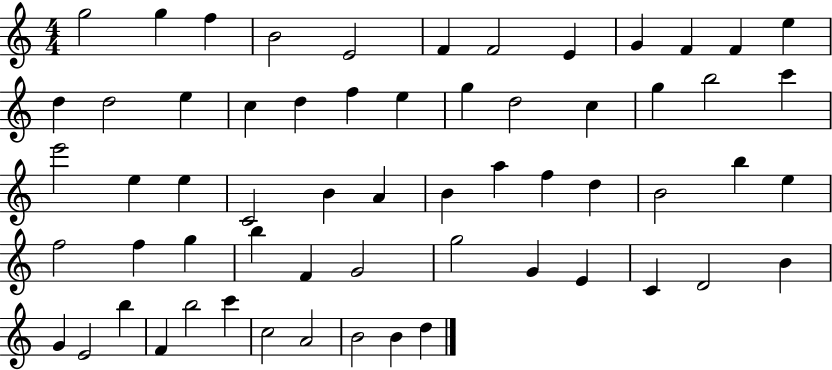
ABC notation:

X:1
T:
M:4/4
L:1/8
K:C
g4 g2 f2 | B4 E4 | F2 F4 E2 | G2 F2 F2 e2 |
d2 d4 e2 | c2 d2 f2 e2 | g2 d4 c2 | g2 b4 c'2 |
e'4 e2 e2 | C4 B2 A2 | B2 a2 f2 d2 | B4 b2 e2 |
f4 f2 g2 | b2 F2 G4 | g4 G2 E2 | C2 D4 B2 |
G2 E4 b2 | F2 b4 c'2 | c4 A4 | B4 B2 d2 |]